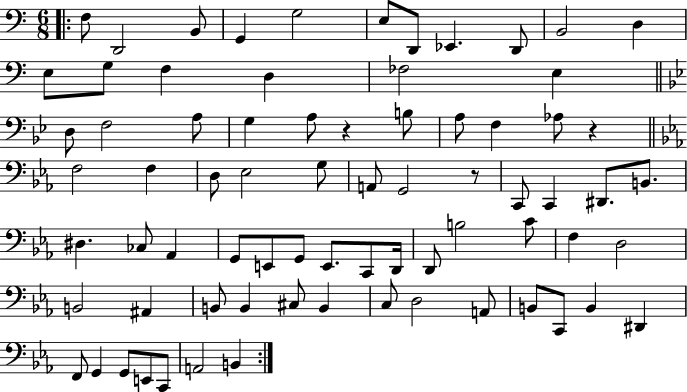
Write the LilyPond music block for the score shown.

{
  \clef bass
  \numericTimeSignature
  \time 6/8
  \key c \major
  \repeat volta 2 { \bar ".|:" f8 d,2 b,8 | g,4 g2 | e8 d,8 ees,4. d,8 | b,2 d4 | \break e8 g8 f4 d4 | fes2 e4 | \bar "||" \break \key g \minor d8 f2 a8 | g4 a8 r4 b8 | a8 f4 aes8 r4 | \bar "||" \break \key ees \major f2 f4 | d8 ees2 g8 | a,8 g,2 r8 | c,8 c,4 dis,8. b,8. | \break dis4. ces8 aes,4 | g,8 e,8 g,8 e,8. c,8 d,16 | d,8 b2 c'8 | f4 d2 | \break b,2 ais,4 | b,8 b,4 cis8 b,4 | c8 d2 a,8 | b,8 c,8 b,4 dis,4 | \break f,8 g,4 g,8 e,8 c,8 | a,2 b,4 | }
}